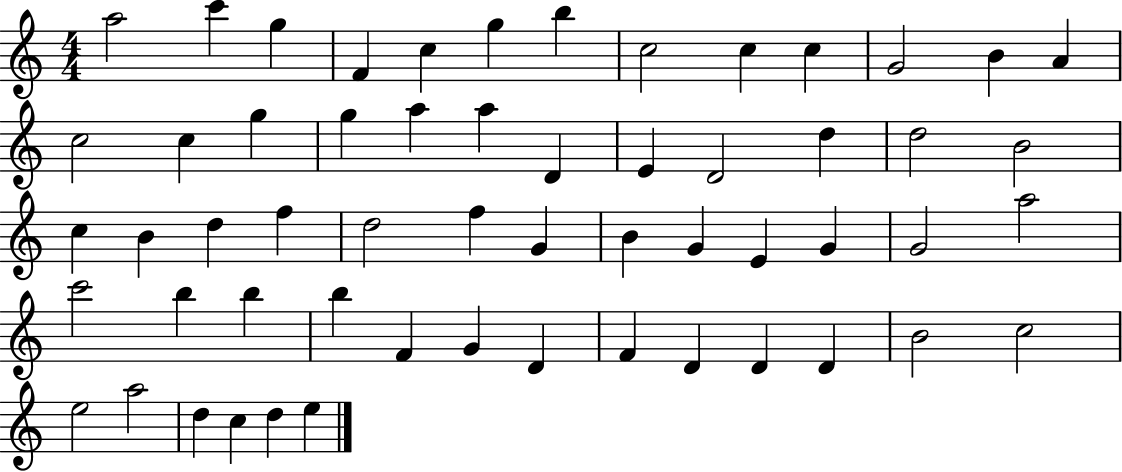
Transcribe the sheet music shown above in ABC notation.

X:1
T:
M:4/4
L:1/8
K:C
a4 c'2 g2 | F2 c2 g2 b2 | c4 c2 c2 | G4 B2 A2 |
c4 c2 g2 | g2 a2 a2 D2 | E2 D4 d2 | d4 B4 |
c2 B2 d2 f2 | d4 f2 G2 | B2 G2 E2 G2 | G4 a4 |
c'4 b2 b2 | b2 F2 G2 D2 | F2 D2 D2 D2 | B4 c4 |
e4 a4 | d2 c2 d2 e2 |]